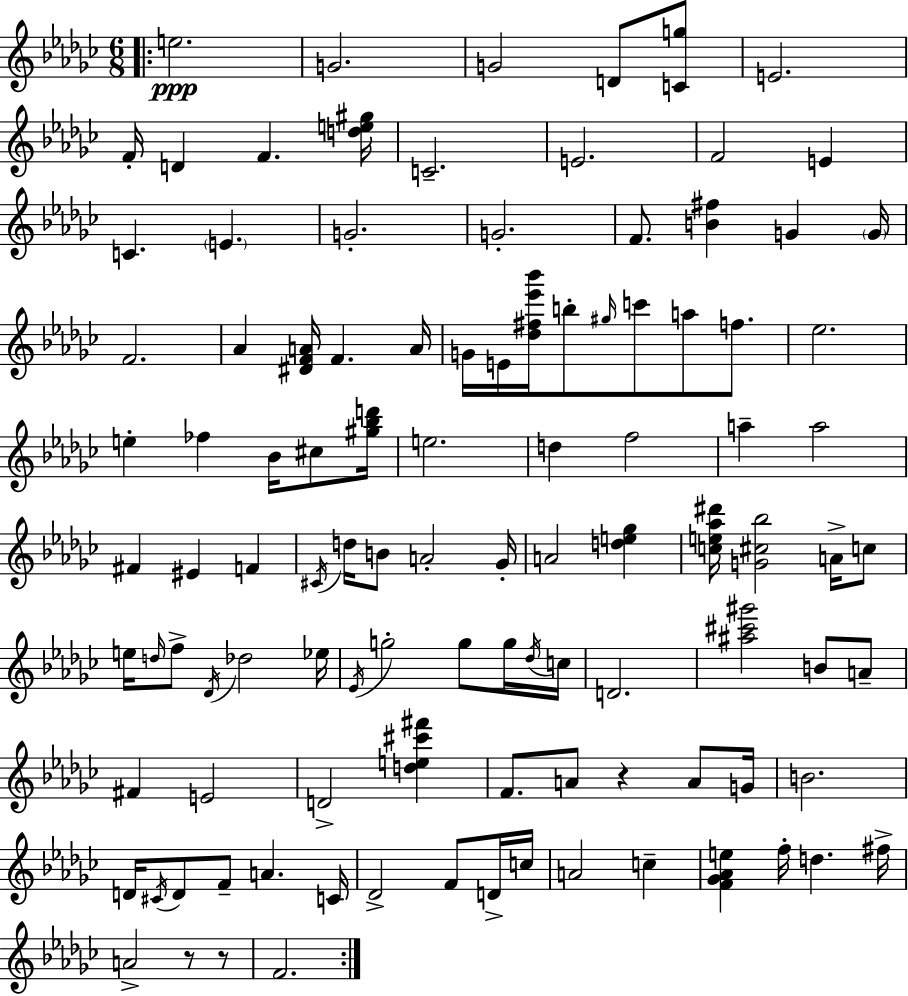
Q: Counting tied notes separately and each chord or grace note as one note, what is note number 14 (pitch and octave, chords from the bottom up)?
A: E4